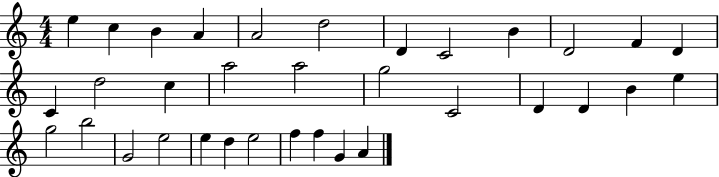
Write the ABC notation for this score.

X:1
T:
M:4/4
L:1/8
K:C
e2 c2 B2 A2 | A4 d4 | D2 C4 B2 | D4 F2 D2 |
C2 d4 c2 | a4 a4 | g4 C4 | D2 D2 B2 e2 |
g4 b4 | G4 e4 | e2 d2 e4 | f2 f2 G2 A2 |]